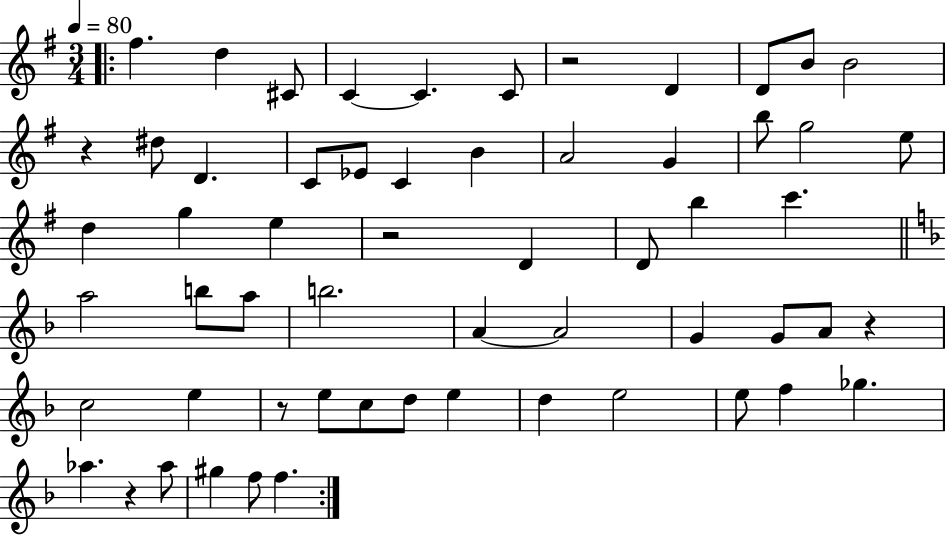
{
  \clef treble
  \numericTimeSignature
  \time 3/4
  \key g \major
  \tempo 4 = 80
  \repeat volta 2 { \bar ".|:" fis''4. d''4 cis'8 | c'4~ c'4. c'8 | r2 d'4 | d'8 b'8 b'2 | \break r4 dis''8 d'4. | c'8 ees'8 c'4 b'4 | a'2 g'4 | b''8 g''2 e''8 | \break d''4 g''4 e''4 | r2 d'4 | d'8 b''4 c'''4. | \bar "||" \break \key d \minor a''2 b''8 a''8 | b''2. | a'4~ a'2 | g'4 g'8 a'8 r4 | \break c''2 e''4 | r8 e''8 c''8 d''8 e''4 | d''4 e''2 | e''8 f''4 ges''4. | \break aes''4. r4 aes''8 | gis''4 f''8 f''4. | }
}